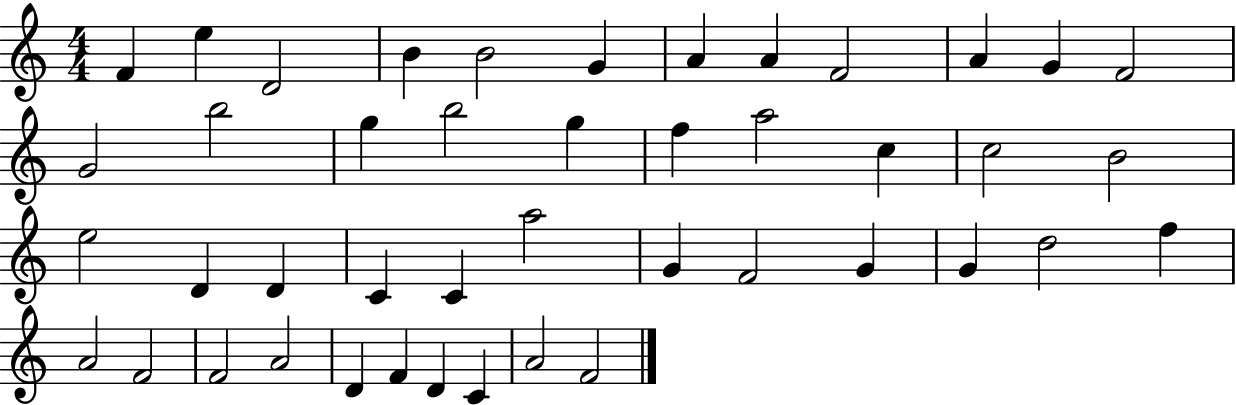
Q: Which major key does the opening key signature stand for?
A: C major